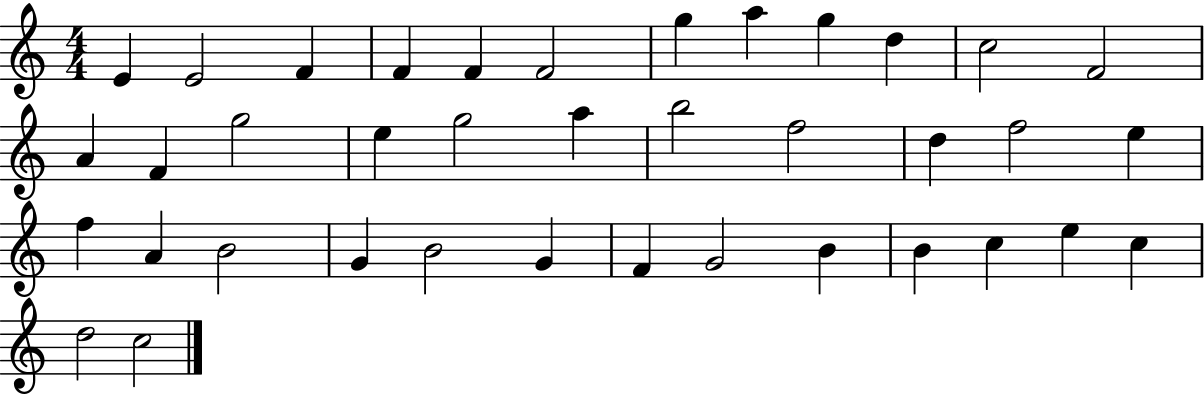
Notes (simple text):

E4/q E4/h F4/q F4/q F4/q F4/h G5/q A5/q G5/q D5/q C5/h F4/h A4/q F4/q G5/h E5/q G5/h A5/q B5/h F5/h D5/q F5/h E5/q F5/q A4/q B4/h G4/q B4/h G4/q F4/q G4/h B4/q B4/q C5/q E5/q C5/q D5/h C5/h